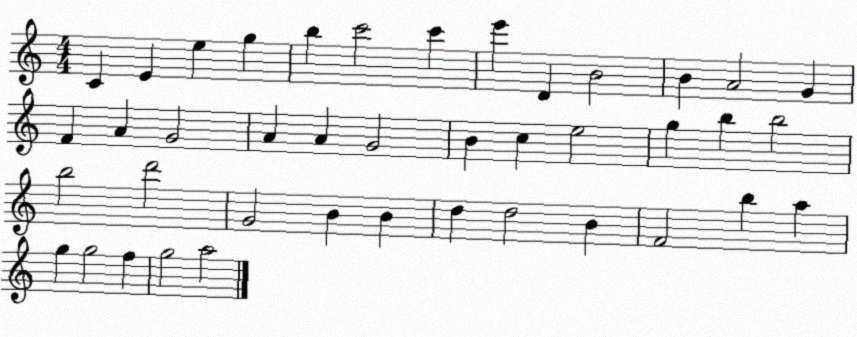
X:1
T:
M:4/4
L:1/8
K:C
C2 E2 e2 g2 | b2 c'4 c'2 | e'2 D2 B4 | B2 A4 G2 |
F2 A2 G4 | A2 A2 G4 | B2 c2 e4 | g2 b2 b4 |
b4 d'4 | G4 B2 B2 | d2 d4 B2 | F4 b2 a2 |
g2 g4 f2 | g4 a4 |]